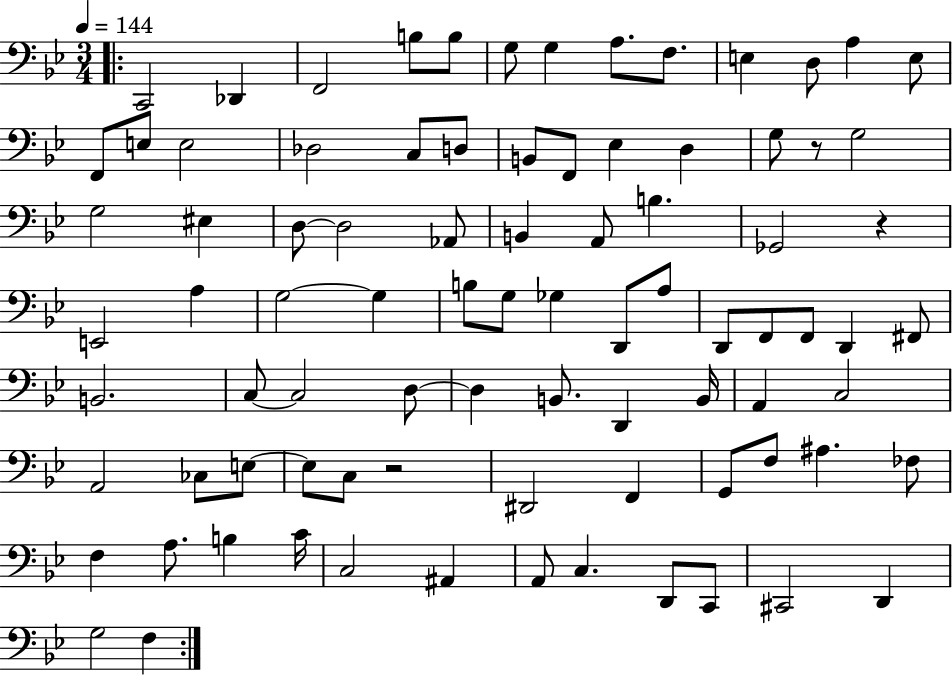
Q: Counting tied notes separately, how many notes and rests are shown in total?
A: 86